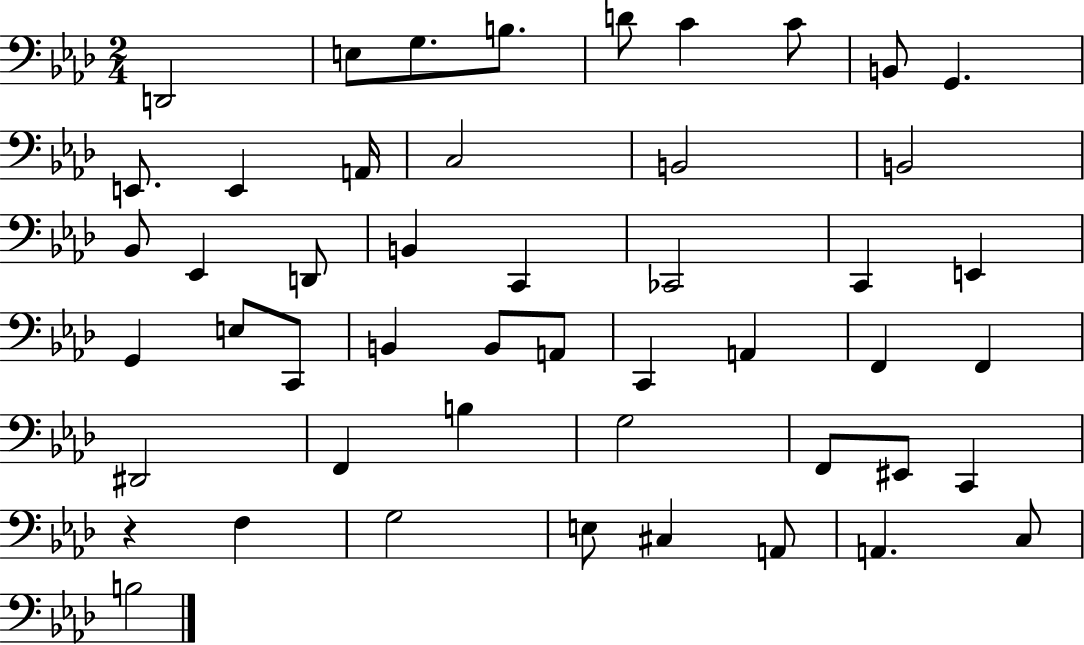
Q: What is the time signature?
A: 2/4